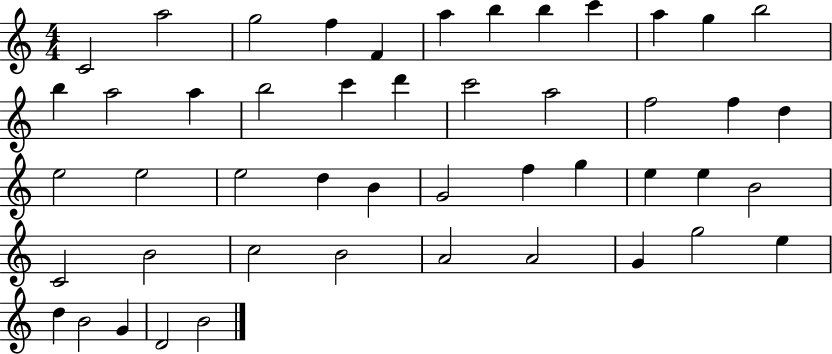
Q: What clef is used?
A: treble